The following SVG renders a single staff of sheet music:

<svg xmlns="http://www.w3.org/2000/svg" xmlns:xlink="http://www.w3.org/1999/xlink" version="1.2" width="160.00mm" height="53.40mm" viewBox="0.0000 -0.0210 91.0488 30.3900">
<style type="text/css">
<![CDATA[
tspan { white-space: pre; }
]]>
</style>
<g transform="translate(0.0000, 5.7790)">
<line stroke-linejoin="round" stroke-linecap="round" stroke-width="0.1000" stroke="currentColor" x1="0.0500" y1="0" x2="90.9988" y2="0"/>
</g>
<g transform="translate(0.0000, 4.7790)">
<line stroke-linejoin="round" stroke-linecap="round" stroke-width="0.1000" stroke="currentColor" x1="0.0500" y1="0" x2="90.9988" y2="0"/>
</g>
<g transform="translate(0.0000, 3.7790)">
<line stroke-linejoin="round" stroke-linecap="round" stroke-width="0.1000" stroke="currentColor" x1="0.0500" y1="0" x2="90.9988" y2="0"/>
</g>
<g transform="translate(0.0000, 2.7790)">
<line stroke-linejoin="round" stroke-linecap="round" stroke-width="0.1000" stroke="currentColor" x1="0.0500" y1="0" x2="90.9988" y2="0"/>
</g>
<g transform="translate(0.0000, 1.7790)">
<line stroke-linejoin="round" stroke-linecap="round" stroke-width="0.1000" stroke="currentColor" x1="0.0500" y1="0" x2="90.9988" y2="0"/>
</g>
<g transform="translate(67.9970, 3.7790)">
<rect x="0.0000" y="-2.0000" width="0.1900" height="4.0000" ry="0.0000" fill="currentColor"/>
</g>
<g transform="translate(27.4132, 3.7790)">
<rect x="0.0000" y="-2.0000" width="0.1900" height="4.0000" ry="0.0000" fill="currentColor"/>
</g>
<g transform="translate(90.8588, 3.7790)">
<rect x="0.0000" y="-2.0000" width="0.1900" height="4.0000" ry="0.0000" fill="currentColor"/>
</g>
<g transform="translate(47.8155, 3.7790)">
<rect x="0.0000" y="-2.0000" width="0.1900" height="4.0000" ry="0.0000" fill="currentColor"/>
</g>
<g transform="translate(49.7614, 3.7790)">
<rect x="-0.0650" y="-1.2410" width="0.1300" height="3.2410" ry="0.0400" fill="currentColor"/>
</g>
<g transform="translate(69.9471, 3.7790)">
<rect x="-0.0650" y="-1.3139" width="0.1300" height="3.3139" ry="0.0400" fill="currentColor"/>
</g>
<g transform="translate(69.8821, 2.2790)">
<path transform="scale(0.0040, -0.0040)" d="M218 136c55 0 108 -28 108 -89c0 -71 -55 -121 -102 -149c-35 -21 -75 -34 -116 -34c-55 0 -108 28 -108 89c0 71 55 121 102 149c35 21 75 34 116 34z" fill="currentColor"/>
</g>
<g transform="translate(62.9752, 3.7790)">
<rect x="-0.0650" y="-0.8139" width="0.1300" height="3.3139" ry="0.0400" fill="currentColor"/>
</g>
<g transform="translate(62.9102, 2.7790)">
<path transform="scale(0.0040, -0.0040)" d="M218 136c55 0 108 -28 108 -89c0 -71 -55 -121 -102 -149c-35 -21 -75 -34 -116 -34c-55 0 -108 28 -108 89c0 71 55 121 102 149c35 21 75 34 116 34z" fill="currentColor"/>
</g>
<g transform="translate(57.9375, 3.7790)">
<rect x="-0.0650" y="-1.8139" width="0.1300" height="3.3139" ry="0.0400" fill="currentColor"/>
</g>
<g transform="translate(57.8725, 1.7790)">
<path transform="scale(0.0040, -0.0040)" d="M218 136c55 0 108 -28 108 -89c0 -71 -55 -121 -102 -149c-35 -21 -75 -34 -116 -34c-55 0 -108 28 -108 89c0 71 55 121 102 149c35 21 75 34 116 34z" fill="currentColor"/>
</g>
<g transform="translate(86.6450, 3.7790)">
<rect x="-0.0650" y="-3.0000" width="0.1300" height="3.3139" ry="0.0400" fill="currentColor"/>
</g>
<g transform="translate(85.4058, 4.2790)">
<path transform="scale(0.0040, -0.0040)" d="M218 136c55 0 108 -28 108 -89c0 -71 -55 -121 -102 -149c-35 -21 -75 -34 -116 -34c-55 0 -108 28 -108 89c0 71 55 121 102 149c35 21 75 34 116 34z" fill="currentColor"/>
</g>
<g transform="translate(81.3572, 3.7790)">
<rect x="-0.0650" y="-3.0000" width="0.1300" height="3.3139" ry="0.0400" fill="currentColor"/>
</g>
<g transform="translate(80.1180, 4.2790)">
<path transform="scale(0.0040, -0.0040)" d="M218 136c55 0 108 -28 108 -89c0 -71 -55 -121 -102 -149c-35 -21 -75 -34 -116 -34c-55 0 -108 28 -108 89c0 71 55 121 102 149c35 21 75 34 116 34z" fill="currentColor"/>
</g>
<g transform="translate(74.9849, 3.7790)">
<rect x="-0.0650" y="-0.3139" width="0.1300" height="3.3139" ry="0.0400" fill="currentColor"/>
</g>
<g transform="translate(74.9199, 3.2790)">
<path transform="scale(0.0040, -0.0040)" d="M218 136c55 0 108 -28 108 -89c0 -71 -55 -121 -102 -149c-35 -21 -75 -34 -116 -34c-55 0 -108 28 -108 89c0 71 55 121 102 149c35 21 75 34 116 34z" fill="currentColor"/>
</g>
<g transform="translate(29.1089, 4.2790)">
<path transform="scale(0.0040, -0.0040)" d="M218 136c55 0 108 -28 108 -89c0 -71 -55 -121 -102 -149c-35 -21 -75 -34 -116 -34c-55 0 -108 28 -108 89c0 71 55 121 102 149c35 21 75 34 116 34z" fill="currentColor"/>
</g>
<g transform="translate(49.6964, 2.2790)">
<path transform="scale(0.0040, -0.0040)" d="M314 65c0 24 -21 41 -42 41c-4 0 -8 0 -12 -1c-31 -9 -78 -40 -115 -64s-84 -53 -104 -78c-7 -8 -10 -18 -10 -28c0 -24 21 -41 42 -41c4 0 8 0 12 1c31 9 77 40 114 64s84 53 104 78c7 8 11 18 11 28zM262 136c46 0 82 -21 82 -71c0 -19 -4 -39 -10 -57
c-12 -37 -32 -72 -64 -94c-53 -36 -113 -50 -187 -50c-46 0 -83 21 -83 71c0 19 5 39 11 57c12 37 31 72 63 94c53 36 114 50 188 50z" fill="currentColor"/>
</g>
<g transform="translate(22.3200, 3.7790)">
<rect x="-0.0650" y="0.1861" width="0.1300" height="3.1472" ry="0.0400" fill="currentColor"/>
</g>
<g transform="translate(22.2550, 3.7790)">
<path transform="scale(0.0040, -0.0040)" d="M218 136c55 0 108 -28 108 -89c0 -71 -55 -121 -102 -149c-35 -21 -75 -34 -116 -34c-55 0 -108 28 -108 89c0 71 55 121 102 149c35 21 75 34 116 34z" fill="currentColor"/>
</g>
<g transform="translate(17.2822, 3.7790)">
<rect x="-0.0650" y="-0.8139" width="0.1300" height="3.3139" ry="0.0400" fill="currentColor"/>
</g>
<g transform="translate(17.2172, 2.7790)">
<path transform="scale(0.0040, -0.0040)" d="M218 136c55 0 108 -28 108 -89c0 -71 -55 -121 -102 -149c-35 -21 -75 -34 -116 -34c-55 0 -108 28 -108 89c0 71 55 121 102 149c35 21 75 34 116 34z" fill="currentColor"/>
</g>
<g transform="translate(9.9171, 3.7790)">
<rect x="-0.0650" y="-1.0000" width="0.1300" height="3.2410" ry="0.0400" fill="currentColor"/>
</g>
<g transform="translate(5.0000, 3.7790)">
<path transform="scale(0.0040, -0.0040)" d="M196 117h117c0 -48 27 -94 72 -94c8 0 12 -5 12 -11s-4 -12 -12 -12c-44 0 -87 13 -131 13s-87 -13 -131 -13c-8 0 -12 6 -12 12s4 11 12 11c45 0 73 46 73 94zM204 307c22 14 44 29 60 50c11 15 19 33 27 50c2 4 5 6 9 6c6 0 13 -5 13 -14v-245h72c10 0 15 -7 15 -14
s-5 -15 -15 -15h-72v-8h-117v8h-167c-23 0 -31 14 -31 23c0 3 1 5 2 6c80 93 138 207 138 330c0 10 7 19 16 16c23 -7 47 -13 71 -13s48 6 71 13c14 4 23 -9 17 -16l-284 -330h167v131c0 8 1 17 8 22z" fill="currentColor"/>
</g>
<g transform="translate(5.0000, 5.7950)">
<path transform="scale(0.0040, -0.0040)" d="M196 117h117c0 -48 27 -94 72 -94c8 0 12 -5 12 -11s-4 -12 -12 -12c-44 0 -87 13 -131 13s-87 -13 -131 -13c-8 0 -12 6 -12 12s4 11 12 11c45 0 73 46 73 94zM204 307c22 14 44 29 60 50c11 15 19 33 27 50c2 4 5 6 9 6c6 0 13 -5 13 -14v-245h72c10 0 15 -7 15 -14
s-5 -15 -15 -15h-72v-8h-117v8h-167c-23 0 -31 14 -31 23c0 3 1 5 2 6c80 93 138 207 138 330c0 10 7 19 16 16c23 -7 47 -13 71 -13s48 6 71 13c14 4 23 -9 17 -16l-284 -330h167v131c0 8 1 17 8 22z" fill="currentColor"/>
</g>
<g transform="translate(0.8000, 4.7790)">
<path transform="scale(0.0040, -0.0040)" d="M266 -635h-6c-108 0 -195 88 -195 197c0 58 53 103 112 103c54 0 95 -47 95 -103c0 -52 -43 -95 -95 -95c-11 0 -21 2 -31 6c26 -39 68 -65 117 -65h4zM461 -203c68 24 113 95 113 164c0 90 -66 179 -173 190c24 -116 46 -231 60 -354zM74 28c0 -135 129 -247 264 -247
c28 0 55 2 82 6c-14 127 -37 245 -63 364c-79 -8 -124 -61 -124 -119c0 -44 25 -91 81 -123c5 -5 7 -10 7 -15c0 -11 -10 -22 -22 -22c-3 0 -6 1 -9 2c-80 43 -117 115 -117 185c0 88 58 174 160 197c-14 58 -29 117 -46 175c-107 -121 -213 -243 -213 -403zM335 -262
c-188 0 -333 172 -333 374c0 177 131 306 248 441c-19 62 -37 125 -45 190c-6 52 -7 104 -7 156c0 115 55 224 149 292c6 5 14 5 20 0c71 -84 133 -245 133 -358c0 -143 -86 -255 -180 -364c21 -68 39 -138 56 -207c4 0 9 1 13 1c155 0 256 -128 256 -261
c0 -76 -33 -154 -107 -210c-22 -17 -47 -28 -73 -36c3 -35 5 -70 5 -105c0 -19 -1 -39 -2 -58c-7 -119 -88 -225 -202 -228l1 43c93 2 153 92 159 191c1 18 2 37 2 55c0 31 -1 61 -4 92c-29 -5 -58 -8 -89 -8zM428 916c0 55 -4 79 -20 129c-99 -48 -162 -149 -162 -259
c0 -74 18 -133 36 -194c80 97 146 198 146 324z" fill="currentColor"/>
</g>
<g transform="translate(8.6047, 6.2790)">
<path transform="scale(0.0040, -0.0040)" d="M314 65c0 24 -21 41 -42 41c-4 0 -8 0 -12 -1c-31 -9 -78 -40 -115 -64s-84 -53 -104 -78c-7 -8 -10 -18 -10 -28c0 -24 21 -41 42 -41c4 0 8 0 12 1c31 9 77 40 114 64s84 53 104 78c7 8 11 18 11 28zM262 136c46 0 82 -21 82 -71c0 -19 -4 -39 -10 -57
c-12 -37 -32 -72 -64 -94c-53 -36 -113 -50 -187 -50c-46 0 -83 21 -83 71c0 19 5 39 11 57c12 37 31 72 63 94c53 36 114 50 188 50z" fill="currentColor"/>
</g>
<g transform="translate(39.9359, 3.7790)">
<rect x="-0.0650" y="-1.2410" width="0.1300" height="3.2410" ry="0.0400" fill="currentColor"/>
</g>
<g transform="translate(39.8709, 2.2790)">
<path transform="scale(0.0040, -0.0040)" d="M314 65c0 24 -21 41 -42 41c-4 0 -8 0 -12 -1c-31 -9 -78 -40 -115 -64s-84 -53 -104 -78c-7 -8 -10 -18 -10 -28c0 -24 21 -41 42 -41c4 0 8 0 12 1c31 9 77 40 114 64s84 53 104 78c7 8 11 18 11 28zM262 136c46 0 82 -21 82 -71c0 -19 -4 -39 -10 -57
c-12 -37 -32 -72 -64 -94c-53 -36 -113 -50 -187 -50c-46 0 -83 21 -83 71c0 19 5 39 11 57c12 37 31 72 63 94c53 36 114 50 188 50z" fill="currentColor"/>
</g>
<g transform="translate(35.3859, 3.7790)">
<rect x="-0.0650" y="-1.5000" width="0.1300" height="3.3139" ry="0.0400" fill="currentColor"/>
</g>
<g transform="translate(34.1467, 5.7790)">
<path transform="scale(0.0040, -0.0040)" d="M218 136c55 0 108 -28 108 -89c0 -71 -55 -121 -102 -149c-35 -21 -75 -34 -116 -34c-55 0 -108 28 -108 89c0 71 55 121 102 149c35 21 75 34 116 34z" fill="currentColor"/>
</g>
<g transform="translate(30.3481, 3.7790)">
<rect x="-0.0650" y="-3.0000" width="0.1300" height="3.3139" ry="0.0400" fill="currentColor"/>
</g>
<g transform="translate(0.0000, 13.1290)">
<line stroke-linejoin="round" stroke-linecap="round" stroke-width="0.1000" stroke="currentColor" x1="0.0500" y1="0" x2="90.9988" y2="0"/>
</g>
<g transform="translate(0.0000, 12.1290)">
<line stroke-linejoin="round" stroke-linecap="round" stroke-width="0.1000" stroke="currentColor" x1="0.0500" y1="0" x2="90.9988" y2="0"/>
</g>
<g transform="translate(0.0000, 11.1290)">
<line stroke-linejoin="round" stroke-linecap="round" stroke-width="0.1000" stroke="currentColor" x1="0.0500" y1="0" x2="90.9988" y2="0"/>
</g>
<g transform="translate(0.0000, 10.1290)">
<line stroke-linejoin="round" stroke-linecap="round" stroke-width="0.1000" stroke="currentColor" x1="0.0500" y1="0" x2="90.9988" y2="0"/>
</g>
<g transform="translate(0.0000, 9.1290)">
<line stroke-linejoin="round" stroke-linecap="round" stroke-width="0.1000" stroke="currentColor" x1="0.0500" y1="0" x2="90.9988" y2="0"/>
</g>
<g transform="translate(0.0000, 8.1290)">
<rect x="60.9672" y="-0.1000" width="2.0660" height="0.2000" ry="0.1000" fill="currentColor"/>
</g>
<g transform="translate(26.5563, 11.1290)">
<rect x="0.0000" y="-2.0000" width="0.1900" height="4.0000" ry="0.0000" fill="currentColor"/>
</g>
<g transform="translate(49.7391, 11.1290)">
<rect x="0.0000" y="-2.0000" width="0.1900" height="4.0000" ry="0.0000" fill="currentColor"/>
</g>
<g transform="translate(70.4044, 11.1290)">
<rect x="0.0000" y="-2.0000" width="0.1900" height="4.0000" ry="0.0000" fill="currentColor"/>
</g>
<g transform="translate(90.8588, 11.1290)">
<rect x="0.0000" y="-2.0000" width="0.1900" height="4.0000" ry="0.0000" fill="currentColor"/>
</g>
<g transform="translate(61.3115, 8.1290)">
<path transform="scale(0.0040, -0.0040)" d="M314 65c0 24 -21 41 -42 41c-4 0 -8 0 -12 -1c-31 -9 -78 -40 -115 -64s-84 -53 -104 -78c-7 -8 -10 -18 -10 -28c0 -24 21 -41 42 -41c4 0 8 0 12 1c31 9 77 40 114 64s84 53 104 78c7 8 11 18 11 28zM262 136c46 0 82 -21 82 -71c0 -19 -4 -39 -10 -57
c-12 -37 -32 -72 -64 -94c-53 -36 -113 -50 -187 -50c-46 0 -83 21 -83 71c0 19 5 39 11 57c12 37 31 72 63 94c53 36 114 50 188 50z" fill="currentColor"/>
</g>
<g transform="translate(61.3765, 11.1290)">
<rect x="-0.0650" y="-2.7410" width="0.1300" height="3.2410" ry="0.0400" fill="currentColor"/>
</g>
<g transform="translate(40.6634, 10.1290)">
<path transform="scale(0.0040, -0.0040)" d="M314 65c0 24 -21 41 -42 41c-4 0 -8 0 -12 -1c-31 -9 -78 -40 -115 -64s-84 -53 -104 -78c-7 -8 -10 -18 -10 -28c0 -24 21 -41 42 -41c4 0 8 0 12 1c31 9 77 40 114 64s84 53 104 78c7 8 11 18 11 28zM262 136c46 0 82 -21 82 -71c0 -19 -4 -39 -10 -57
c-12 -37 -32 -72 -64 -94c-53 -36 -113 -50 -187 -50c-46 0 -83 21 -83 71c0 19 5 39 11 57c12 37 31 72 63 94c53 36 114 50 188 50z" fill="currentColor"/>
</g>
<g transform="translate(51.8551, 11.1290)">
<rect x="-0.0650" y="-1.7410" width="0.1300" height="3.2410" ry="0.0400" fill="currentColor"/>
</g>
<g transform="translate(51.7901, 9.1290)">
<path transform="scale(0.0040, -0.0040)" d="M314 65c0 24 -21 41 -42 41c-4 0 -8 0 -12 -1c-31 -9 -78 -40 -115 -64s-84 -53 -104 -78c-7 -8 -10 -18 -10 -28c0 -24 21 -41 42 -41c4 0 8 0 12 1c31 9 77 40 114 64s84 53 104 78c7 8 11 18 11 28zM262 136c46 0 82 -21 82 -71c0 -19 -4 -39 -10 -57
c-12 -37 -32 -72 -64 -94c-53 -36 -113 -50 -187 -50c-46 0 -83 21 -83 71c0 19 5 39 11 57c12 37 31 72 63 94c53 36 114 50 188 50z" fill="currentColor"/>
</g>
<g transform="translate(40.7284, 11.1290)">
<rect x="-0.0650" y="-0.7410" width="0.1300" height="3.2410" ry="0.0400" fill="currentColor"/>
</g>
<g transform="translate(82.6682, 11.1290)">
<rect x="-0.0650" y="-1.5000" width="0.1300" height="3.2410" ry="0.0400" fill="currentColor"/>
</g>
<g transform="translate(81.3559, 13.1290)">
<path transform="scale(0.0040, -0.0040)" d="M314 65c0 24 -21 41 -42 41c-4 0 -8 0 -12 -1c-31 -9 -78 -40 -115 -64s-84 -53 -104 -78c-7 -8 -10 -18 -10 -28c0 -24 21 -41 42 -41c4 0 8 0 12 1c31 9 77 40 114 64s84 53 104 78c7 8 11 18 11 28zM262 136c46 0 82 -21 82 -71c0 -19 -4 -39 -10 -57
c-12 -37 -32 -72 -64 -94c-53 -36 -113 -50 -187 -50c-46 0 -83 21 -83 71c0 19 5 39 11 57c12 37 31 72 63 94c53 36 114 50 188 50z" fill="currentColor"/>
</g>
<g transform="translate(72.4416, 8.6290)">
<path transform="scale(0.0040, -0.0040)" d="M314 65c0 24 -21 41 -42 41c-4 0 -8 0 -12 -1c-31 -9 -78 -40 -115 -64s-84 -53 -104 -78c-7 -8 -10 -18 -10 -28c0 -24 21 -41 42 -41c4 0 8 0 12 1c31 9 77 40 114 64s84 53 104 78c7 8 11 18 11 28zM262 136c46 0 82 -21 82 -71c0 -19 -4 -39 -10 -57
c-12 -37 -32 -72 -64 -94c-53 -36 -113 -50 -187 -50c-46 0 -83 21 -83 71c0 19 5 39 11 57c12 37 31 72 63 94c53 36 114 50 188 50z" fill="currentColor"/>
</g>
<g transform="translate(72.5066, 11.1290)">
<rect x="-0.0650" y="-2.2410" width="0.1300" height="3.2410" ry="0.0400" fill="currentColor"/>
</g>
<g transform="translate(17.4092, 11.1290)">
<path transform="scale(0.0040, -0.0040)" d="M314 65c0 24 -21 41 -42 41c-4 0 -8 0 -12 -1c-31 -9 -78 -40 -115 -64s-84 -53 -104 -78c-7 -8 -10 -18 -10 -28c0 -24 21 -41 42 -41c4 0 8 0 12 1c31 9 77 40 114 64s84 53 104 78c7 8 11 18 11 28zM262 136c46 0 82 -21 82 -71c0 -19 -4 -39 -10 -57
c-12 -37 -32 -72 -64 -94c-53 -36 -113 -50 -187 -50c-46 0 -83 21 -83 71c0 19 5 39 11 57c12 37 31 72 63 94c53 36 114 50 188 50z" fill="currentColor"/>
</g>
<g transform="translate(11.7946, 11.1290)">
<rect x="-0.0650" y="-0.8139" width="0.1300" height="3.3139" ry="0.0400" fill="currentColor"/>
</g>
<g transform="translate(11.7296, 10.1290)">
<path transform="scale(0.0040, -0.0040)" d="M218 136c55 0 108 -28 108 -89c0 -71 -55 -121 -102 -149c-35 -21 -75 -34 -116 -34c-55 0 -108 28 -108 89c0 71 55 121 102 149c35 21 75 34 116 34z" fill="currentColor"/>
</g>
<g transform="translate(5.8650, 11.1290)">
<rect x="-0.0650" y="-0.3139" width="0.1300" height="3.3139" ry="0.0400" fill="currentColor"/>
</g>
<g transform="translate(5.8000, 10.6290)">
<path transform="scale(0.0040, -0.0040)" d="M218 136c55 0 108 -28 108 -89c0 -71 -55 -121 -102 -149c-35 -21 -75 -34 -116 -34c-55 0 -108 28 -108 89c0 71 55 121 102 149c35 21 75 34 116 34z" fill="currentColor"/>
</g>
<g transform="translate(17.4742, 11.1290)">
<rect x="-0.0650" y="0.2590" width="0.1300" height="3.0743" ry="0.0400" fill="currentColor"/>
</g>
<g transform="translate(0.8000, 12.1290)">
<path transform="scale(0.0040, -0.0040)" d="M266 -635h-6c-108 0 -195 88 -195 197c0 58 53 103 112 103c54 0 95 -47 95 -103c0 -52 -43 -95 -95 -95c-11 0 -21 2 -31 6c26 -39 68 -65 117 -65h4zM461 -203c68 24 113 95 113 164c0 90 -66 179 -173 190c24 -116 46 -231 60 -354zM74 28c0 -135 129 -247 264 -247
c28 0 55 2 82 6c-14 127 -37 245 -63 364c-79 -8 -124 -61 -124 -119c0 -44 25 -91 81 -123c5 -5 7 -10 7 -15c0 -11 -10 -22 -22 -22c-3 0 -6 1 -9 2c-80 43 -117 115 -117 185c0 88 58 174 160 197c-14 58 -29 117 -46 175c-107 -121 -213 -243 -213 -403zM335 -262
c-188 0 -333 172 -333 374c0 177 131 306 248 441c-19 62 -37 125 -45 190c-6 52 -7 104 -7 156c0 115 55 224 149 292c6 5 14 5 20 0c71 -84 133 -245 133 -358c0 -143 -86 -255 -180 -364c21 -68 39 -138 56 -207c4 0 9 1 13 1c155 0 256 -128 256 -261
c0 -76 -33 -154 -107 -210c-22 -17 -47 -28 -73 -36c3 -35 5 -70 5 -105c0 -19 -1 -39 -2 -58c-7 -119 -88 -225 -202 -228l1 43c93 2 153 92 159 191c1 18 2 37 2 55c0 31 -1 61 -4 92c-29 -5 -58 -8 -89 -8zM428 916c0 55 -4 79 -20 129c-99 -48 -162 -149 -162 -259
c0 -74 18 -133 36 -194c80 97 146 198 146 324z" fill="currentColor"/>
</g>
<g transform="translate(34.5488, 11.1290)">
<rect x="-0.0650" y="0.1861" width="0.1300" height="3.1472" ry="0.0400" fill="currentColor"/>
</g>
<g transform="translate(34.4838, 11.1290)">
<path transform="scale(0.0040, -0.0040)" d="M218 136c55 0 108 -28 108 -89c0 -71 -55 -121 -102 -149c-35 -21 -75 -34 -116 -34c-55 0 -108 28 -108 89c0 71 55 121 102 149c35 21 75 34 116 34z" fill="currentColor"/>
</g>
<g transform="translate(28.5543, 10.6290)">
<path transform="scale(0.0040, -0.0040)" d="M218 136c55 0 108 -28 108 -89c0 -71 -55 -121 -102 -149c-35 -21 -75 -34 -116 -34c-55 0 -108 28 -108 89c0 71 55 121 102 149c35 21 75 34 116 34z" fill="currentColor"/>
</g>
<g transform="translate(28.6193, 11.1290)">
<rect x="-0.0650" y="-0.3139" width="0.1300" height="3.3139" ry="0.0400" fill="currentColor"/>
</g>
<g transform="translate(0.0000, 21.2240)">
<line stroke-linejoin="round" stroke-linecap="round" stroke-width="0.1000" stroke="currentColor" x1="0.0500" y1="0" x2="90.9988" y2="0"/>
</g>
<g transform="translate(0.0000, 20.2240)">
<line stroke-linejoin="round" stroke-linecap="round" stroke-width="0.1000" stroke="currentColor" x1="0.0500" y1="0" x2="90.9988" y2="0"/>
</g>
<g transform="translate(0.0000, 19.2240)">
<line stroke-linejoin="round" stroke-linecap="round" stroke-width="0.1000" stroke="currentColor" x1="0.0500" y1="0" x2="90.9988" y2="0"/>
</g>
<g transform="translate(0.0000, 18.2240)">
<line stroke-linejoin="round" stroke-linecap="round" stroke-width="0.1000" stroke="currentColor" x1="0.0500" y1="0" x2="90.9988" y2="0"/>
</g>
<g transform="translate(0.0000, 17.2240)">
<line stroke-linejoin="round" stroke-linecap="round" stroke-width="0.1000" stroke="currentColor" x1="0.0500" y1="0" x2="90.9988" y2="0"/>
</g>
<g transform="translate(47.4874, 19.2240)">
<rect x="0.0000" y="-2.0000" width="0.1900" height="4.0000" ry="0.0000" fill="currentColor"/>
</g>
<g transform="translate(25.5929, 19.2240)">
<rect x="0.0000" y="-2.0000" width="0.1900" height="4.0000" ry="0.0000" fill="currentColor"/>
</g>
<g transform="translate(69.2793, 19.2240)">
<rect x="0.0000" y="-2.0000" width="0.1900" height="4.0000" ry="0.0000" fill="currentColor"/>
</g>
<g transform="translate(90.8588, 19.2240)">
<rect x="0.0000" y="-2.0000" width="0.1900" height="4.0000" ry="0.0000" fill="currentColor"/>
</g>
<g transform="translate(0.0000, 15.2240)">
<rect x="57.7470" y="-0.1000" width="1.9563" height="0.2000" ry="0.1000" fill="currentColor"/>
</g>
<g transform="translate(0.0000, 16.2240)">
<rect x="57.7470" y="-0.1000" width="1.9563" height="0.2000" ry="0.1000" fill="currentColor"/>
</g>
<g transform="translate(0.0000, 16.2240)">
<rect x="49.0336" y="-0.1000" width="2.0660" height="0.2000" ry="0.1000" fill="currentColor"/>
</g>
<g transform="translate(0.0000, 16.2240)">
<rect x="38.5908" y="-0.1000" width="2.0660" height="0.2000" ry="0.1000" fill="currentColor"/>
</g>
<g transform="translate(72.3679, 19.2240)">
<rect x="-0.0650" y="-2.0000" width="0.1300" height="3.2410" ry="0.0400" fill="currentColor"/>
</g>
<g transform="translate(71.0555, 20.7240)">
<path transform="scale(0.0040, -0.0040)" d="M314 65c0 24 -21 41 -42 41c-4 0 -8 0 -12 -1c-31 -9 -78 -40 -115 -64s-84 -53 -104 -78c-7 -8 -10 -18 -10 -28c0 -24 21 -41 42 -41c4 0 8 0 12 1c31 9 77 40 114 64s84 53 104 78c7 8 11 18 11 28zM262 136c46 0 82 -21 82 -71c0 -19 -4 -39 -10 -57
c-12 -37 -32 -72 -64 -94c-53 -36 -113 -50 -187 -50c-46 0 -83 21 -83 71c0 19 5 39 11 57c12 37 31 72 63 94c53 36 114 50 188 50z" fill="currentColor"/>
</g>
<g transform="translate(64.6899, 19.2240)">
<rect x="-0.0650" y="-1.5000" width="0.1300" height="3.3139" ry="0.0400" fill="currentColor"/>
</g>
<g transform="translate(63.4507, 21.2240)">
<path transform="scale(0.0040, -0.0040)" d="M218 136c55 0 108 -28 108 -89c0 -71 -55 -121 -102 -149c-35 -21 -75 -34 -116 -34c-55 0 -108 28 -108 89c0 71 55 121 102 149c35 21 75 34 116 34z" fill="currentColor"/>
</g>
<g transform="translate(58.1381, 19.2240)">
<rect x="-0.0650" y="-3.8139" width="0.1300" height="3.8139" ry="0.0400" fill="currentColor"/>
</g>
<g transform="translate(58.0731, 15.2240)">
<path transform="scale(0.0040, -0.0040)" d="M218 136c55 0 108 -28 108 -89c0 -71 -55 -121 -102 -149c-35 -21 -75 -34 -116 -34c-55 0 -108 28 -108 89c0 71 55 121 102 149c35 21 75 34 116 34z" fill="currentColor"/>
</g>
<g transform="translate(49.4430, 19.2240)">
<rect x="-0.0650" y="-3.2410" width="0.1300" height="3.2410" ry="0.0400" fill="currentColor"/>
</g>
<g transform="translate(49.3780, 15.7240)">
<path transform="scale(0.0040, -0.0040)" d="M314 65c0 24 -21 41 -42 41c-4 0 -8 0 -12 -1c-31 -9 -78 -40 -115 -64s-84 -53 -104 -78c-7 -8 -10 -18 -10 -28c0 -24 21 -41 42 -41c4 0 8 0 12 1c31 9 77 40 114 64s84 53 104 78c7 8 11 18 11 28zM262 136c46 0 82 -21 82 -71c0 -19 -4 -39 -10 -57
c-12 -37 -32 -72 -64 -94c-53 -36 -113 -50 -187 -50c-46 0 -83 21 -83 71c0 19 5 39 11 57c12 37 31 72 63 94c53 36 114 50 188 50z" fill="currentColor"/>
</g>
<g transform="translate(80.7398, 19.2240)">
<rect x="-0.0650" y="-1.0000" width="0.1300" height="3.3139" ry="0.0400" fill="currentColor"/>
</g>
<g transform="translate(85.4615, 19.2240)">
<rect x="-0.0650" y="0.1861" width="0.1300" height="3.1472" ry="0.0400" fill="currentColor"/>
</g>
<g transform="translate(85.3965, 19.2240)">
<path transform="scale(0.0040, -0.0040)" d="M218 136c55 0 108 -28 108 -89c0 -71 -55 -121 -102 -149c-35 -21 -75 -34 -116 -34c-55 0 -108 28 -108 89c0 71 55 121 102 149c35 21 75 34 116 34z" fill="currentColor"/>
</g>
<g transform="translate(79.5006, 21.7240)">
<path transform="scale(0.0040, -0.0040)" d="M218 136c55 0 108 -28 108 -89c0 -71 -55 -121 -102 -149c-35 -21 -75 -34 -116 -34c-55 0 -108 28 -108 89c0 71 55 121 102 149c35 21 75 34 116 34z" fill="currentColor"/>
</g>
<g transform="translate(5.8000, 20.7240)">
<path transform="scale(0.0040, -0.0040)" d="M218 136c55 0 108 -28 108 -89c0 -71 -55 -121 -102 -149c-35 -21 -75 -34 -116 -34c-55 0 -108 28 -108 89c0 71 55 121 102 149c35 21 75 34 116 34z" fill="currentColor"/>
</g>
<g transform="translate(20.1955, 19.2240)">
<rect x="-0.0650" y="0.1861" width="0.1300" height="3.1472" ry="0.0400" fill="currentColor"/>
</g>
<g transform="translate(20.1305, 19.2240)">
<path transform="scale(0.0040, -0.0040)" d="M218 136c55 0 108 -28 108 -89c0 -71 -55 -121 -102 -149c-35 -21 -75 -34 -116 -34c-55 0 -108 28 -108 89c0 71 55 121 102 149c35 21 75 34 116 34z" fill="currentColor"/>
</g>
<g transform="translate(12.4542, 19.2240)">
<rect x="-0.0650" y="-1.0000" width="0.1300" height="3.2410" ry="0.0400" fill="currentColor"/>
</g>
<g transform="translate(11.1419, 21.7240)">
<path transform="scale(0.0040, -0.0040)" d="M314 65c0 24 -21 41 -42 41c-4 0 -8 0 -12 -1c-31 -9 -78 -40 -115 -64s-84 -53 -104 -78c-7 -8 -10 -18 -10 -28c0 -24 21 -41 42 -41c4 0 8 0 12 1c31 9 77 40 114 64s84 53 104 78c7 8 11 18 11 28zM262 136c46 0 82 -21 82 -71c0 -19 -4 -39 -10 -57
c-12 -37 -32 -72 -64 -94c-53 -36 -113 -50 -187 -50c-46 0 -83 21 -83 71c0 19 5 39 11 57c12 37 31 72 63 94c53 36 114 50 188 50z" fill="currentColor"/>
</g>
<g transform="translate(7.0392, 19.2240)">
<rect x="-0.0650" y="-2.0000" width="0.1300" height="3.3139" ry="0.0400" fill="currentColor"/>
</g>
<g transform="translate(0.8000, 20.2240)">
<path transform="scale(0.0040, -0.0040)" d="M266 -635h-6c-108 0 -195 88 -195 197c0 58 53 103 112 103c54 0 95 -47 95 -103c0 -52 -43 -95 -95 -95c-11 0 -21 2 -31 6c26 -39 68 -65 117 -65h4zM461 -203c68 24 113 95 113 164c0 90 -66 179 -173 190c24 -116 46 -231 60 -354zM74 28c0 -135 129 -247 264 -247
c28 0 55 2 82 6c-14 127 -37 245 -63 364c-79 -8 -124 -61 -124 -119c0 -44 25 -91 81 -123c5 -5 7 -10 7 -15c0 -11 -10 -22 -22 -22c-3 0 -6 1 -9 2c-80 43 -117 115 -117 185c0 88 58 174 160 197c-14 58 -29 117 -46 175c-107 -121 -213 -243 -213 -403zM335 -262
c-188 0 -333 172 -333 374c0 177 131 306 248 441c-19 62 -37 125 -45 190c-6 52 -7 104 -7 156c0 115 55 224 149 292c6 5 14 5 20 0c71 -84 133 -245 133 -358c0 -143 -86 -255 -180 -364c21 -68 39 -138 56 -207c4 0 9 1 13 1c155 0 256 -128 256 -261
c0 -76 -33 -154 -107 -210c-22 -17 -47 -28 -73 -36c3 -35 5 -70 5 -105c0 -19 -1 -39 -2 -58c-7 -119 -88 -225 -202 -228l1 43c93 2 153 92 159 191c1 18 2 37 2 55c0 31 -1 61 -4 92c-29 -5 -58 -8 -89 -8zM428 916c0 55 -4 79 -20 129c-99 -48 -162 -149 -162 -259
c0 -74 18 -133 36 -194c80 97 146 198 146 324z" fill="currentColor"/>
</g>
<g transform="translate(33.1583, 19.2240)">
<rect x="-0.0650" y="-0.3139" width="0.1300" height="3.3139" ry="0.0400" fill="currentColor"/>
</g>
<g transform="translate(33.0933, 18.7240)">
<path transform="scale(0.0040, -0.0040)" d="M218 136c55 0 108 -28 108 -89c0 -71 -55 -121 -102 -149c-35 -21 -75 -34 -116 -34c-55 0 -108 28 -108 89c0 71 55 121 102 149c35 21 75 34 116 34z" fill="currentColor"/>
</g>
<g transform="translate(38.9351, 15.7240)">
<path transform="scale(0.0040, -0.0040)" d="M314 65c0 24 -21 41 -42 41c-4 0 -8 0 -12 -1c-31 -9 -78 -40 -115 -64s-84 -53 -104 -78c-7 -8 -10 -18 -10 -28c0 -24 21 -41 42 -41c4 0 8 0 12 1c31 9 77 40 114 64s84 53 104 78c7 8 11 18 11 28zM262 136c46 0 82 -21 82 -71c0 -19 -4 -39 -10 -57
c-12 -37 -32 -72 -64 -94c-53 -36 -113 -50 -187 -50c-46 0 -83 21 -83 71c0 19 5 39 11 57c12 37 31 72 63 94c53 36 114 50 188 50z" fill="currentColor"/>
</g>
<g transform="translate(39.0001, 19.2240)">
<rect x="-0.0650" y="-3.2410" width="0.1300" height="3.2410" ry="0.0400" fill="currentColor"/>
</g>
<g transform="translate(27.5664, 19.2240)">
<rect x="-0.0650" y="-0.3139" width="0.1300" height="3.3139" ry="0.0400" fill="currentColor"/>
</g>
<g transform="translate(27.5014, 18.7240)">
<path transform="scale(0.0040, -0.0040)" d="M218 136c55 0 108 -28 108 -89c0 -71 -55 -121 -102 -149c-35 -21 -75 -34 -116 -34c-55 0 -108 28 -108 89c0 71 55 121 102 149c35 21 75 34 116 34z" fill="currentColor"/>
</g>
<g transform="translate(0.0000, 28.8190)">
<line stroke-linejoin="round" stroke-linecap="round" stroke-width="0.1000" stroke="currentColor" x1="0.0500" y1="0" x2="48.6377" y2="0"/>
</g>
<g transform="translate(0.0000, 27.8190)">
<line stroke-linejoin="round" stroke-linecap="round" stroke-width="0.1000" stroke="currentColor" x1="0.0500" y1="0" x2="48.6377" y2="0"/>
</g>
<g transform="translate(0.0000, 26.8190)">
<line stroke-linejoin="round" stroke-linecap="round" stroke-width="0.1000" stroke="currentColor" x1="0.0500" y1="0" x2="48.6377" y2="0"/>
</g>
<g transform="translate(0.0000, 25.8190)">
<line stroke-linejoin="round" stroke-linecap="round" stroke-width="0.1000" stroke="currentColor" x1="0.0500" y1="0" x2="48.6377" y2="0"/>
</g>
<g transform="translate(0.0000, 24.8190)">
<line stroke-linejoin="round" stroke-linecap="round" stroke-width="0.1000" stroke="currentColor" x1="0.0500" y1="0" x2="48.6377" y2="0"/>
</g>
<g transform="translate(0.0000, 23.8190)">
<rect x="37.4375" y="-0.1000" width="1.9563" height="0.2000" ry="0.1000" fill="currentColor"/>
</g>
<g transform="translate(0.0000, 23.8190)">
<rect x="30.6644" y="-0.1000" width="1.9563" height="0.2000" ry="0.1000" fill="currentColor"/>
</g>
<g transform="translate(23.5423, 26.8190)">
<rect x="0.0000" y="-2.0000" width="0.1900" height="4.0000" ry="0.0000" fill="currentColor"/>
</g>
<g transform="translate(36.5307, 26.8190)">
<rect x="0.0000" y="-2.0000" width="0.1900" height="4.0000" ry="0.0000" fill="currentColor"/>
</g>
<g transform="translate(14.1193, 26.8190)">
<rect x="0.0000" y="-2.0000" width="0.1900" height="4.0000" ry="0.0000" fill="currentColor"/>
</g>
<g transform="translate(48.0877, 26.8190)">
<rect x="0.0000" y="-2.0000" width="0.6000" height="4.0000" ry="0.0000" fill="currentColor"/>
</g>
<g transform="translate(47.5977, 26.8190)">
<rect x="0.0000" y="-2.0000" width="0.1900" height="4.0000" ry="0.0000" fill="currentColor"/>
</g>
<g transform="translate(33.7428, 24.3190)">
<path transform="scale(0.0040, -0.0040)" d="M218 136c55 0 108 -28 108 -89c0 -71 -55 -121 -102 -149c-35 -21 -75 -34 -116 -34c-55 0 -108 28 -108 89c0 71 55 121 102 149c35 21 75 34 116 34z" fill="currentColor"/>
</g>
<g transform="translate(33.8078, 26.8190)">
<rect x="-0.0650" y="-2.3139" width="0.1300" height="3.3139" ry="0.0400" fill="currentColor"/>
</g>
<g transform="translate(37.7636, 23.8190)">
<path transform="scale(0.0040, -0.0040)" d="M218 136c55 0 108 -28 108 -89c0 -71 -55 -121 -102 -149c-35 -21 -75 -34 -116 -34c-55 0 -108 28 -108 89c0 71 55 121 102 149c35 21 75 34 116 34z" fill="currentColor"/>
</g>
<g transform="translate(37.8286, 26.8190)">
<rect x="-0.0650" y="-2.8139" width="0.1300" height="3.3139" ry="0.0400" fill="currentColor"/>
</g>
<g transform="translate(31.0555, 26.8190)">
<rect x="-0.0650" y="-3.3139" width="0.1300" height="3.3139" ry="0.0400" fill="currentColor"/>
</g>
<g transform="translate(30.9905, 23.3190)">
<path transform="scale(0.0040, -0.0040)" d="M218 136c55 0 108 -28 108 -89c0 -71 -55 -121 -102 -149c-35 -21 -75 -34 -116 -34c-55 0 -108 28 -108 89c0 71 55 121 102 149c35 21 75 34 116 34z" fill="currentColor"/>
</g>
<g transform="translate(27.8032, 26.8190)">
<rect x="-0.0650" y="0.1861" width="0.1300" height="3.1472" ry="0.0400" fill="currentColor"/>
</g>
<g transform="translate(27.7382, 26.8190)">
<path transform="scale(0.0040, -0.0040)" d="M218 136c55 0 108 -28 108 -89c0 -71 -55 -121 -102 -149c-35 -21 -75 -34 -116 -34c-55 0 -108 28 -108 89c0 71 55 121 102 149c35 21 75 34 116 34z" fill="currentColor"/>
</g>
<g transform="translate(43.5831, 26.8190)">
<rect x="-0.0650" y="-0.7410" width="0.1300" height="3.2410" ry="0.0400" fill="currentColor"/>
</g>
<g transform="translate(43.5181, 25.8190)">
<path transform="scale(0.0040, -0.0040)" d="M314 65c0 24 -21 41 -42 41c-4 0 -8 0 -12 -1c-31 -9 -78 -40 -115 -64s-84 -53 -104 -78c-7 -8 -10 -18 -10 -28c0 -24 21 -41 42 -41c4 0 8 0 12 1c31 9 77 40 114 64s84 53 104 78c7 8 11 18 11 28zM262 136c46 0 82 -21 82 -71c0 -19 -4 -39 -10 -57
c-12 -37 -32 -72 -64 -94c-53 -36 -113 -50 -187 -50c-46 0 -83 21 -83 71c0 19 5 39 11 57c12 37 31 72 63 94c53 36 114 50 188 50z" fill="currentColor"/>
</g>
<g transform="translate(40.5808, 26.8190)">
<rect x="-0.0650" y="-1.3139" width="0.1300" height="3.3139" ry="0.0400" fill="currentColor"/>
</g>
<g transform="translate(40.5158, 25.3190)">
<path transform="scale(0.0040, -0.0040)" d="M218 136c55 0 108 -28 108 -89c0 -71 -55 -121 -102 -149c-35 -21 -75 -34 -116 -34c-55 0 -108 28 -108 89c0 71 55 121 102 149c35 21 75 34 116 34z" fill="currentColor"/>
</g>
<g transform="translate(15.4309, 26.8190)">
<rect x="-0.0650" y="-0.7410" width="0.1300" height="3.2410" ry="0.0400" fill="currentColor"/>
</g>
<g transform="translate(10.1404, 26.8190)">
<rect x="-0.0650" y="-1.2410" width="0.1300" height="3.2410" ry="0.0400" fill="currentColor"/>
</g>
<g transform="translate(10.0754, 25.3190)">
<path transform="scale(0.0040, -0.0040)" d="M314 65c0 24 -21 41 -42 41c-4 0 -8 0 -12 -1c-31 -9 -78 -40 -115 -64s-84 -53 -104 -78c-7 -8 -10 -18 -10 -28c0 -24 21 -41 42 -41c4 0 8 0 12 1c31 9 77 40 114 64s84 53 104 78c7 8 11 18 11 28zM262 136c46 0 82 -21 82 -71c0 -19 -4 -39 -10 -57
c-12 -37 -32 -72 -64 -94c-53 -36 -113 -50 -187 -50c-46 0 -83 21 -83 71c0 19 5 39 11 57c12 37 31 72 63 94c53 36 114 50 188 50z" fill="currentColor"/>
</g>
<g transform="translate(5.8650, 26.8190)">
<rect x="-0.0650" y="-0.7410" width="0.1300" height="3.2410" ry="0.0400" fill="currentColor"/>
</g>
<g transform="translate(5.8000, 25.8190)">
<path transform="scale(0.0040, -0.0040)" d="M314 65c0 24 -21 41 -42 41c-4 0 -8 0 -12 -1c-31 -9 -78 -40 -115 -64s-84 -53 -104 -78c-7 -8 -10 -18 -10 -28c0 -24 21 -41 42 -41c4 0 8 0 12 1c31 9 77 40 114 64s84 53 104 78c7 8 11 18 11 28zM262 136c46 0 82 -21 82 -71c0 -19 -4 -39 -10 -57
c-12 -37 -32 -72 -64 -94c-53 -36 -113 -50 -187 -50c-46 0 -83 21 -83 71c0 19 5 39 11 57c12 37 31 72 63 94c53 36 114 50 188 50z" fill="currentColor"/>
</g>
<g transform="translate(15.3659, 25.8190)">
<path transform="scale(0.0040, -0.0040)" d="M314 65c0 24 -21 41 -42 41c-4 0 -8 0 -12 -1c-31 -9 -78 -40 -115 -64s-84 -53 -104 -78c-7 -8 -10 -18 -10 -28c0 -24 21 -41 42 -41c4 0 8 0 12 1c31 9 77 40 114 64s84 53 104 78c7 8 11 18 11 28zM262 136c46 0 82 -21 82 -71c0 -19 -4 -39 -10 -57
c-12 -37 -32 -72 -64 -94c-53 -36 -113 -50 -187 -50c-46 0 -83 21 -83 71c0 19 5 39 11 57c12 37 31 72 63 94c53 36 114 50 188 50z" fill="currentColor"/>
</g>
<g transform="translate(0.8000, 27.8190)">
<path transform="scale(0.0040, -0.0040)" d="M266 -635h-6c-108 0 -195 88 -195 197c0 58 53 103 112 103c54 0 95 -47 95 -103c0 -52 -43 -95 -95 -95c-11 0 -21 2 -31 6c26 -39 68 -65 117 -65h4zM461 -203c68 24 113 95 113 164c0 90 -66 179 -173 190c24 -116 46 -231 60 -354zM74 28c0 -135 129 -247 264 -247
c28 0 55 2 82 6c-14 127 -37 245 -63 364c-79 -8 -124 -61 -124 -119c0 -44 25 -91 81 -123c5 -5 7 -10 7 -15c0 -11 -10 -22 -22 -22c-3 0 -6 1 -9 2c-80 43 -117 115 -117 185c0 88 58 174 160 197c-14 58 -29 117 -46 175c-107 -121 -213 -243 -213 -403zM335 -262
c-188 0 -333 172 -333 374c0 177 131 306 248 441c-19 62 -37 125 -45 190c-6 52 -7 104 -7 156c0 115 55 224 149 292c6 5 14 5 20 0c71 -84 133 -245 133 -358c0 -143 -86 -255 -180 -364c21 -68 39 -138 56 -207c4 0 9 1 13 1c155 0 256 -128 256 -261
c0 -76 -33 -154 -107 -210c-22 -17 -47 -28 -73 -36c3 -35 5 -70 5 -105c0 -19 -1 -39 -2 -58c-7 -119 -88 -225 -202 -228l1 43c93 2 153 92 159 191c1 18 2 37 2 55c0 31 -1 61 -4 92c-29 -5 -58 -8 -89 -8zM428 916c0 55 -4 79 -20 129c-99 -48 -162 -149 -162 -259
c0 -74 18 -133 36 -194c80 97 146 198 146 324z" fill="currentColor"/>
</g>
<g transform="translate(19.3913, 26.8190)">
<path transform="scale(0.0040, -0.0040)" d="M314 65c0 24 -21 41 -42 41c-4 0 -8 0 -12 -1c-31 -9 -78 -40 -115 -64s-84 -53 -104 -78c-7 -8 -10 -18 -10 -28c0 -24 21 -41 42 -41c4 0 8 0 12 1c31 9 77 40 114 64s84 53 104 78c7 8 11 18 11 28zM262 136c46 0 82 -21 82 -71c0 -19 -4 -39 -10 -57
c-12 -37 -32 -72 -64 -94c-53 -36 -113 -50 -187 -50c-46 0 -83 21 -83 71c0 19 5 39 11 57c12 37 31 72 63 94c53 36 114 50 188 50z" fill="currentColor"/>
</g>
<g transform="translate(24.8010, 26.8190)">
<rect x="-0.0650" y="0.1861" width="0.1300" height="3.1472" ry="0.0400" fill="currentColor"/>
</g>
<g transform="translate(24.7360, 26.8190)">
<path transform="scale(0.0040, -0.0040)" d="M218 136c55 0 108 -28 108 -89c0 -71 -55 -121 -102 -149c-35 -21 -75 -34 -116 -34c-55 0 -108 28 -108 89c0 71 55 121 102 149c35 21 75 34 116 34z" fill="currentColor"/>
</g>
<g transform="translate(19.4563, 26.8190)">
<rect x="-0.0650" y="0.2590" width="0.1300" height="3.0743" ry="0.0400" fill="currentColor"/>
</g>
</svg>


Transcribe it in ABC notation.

X:1
T:
M:4/4
L:1/8
K:C
D4 d2 B2 | A2 E2 e4 | e4 f2 d2 | e2 c2 A2 A2 |
c2 d2 B4 | c2 B2 d4 | f4 a4 | g4 E4 |
F2 D4 B2 | c2 c2 b4 | b4 c'2 E2 | F4 D2 B2 |
d4 e4 | d4 B4 | B2 B2 b2 g2 | a2 e2 d4 |]